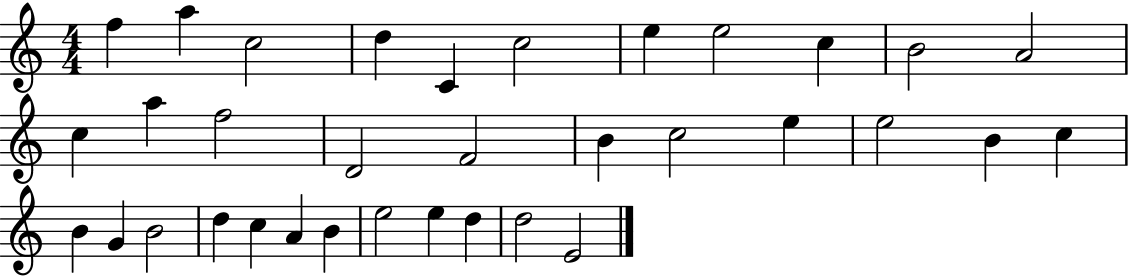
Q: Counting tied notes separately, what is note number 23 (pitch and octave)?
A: B4